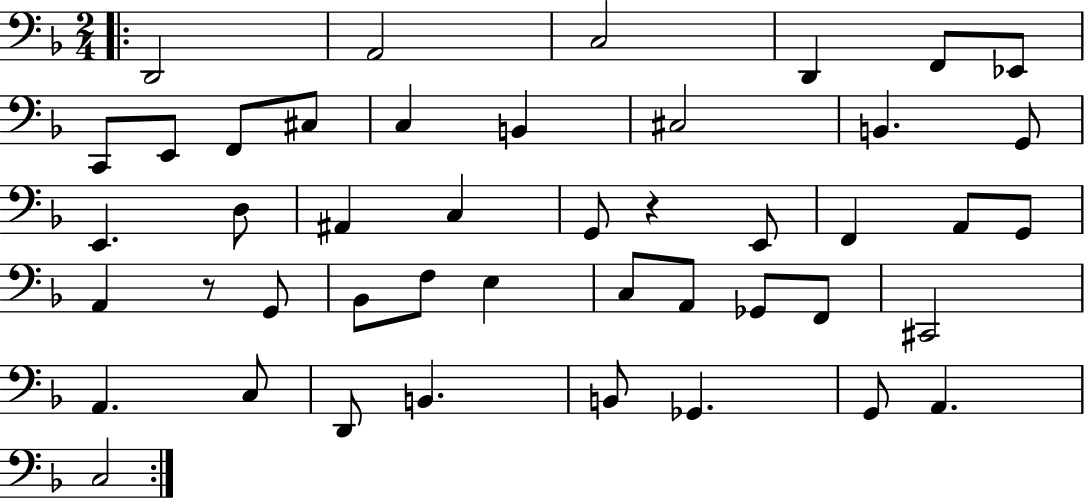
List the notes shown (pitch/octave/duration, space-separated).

D2/h A2/h C3/h D2/q F2/e Eb2/e C2/e E2/e F2/e C#3/e C3/q B2/q C#3/h B2/q. G2/e E2/q. D3/e A#2/q C3/q G2/e R/q E2/e F2/q A2/e G2/e A2/q R/e G2/e Bb2/e F3/e E3/q C3/e A2/e Gb2/e F2/e C#2/h A2/q. C3/e D2/e B2/q. B2/e Gb2/q. G2/e A2/q. C3/h